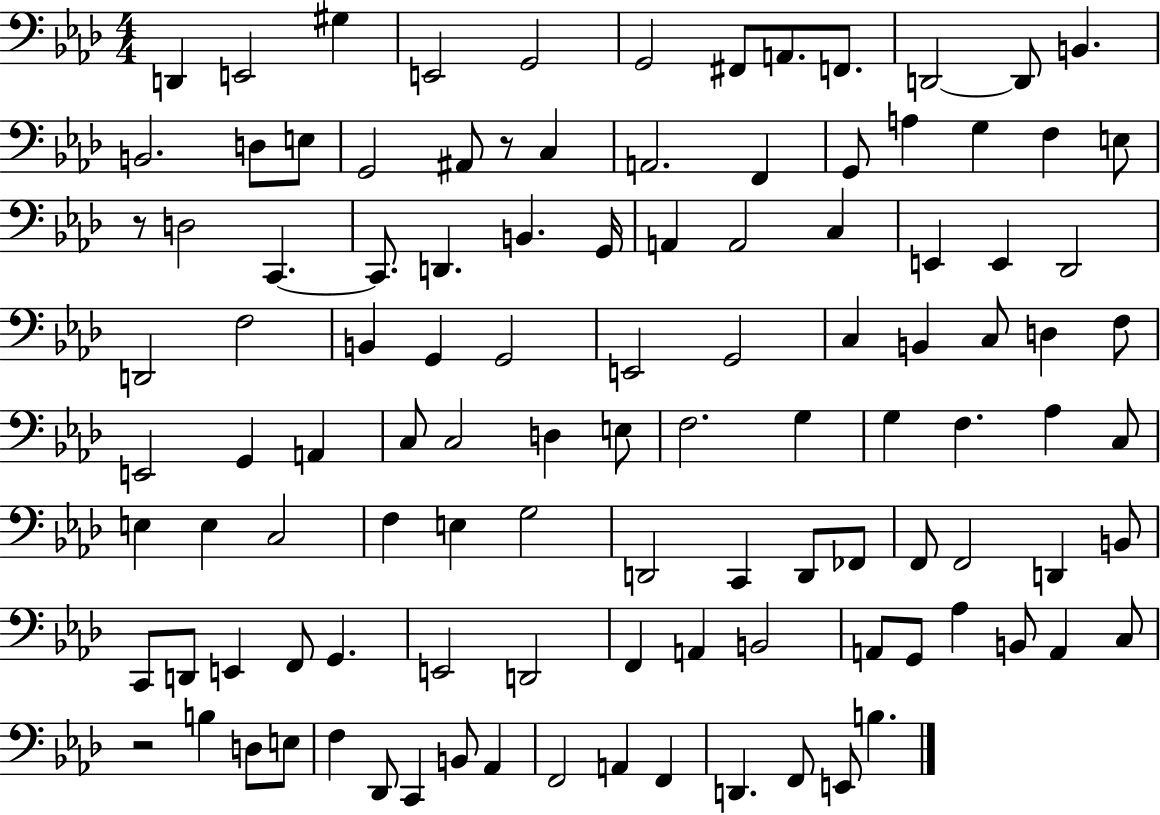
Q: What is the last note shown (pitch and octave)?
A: B3